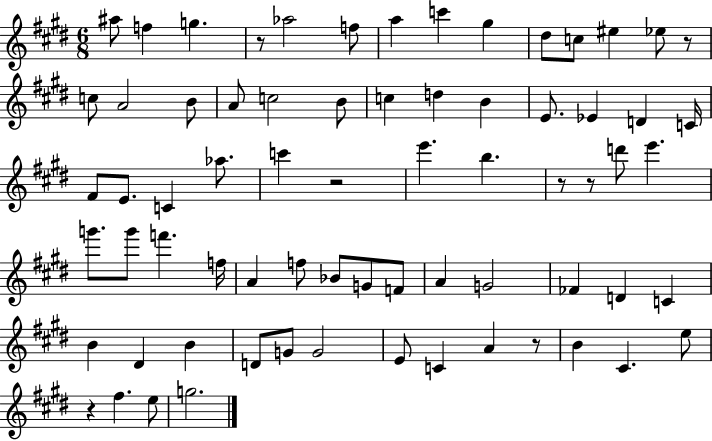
{
  \clef treble
  \numericTimeSignature
  \time 6/8
  \key e \major
  ais''8 f''4 g''4. | r8 aes''2 f''8 | a''4 c'''4 gis''4 | dis''8 c''8 eis''4 ees''8 r8 | \break c''8 a'2 b'8 | a'8 c''2 b'8 | c''4 d''4 b'4 | e'8. ees'4 d'4 c'16 | \break fis'8 e'8. c'4 aes''8. | c'''4 r2 | e'''4. b''4. | r8 r8 d'''8 e'''4. | \break g'''8. g'''8 f'''4. f''16 | a'4 f''8 bes'8 g'8 f'8 | a'4 g'2 | fes'4 d'4 c'4 | \break b'4 dis'4 b'4 | d'8 g'8 g'2 | e'8 c'4 a'4 r8 | b'4 cis'4. e''8 | \break r4 fis''4. e''8 | g''2. | \bar "|."
}